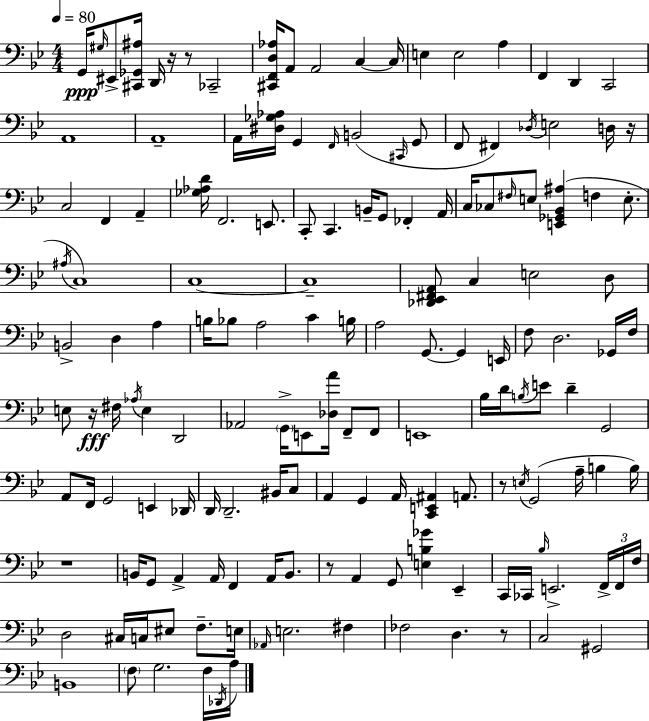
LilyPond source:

{
  \clef bass
  \numericTimeSignature
  \time 4/4
  \key g \minor
  \tempo 4 = 80
  g,16\ppp \grace { gis16 } eis,8-> <cis, ges, ais>16 d,16 r16 r8 ces,2-- | <cis, f, d aes>16 a,8 a,2 c4~ c16 | e4 e2 a4 | f,4 d,4 c,2 | \break a,1 | a,1-- | a,16 <dis ges aes>16 g,4 \grace { f,16 }( b,2 \grace { cis,16 } g,8 | f,8 fis,4) \acciaccatura { des16 } e2 d16 r16 | \break c2 f,4 a,4-- | <ges aes d'>16 f,2. e,8. | c,8-. c,4. b,16-- g,8 fes,4-. a,16 | c16 ces8 \grace { fis16 } e8 <e, ges, bes, ais>4( f4 e8.-. | \break \acciaccatura { ais16 } c1) | c1~ | c1-- | <des, ees, fis, a,>8 c4 e2 d8 | \break b,2-> d4 a4 | b16 bes8 a2 c'4 b16 | a2 g,8.~ g,4 e,16 | f8 d2. ges,16 f16 | \break e8 r16\fff fis16 \acciaccatura { aes16 } e4 d,2 | aes,2 \parenthesize g,16-> e,8 <des a'>16 f,8-- f,8 | e,1 | bes16 d'16 \acciaccatura { b16 } e'8 d'4-- g,2 | \break a,8 f,16 g,2 e,4 des,16 | d,16 d,2.-- bis,16 c8 | a,4 g,4 a,16 <c, e, ais,>4 a,8. | r8 \acciaccatura { e16 }( g,2 a16-- b4 b16) | \break r1 | b,16 g,8 a,4-> a,16 f,4 a,16 b,8. | r8 a,4 g,8 <e b ges'>4 ees,4-- | c,16 ces,16 \grace { bes16 } e,2.-> \tuplet 3/2 { f,16-> f,16 f16 } | \break d2 cis16 c16 eis8 f8.-- e16 | \grace { aes,16 } e2. fis4 | fes2 d4. r8 | c2 gis,2 | \break b,1 | \parenthesize f8 g2. f16 \acciaccatura { des,16 } a16 | \bar "|."
}